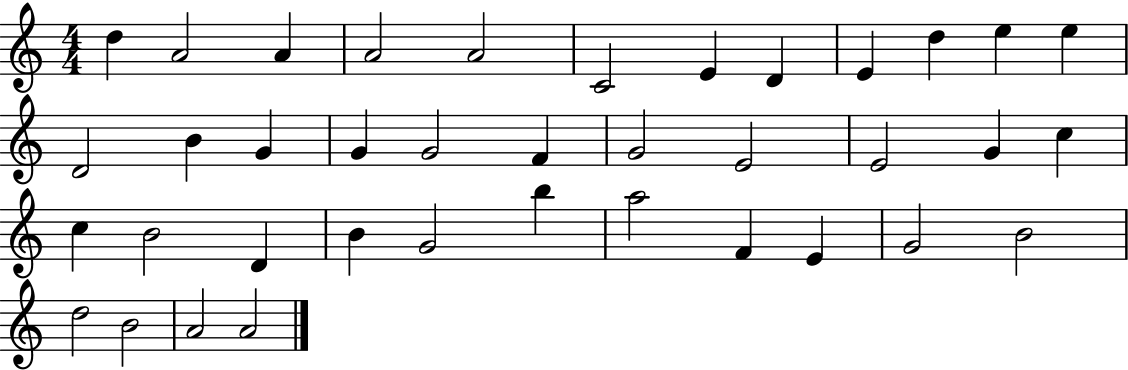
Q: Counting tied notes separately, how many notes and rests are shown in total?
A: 38